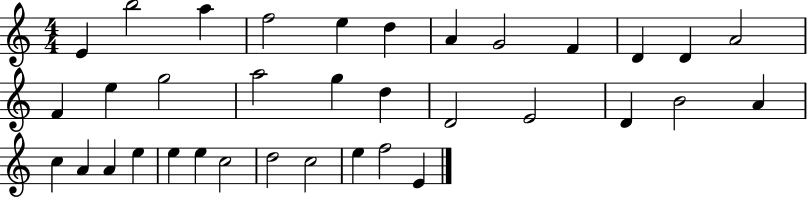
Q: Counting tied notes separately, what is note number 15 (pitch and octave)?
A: G5